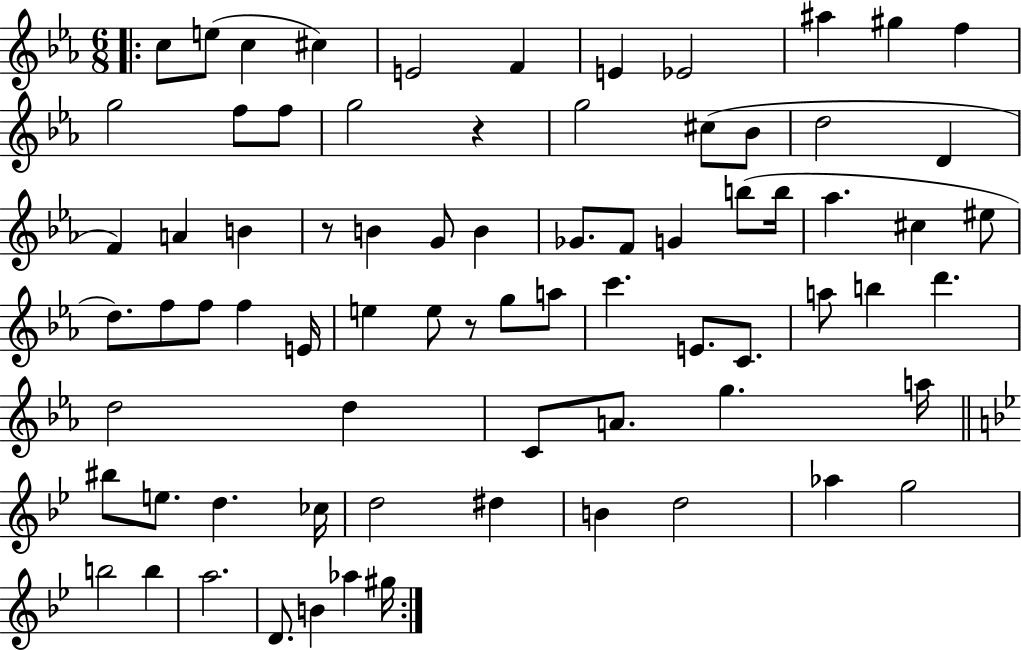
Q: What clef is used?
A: treble